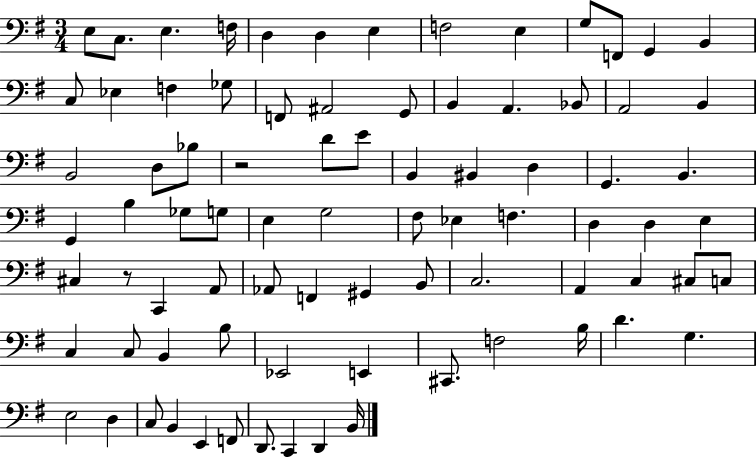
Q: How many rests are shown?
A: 2